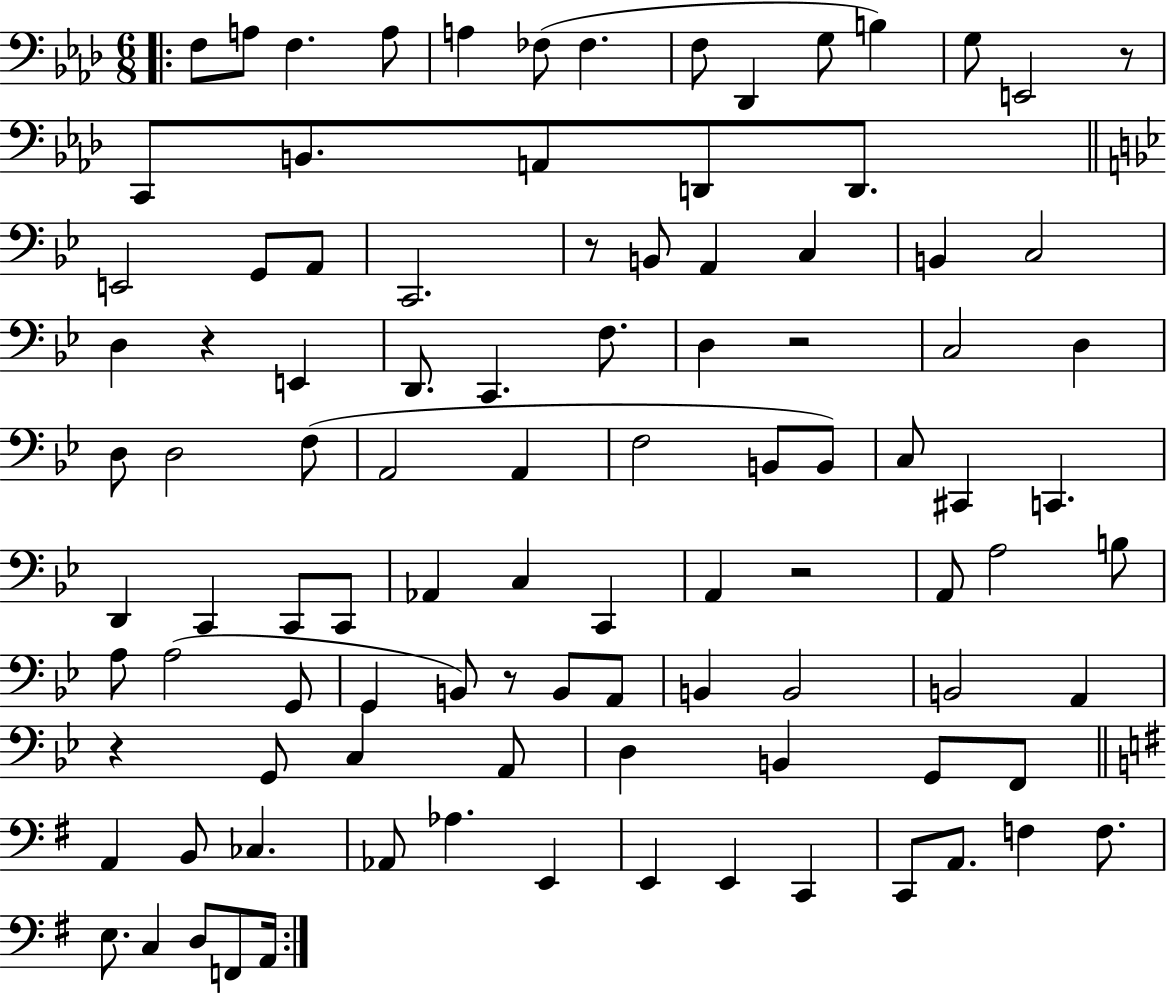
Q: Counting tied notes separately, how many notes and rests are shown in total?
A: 100